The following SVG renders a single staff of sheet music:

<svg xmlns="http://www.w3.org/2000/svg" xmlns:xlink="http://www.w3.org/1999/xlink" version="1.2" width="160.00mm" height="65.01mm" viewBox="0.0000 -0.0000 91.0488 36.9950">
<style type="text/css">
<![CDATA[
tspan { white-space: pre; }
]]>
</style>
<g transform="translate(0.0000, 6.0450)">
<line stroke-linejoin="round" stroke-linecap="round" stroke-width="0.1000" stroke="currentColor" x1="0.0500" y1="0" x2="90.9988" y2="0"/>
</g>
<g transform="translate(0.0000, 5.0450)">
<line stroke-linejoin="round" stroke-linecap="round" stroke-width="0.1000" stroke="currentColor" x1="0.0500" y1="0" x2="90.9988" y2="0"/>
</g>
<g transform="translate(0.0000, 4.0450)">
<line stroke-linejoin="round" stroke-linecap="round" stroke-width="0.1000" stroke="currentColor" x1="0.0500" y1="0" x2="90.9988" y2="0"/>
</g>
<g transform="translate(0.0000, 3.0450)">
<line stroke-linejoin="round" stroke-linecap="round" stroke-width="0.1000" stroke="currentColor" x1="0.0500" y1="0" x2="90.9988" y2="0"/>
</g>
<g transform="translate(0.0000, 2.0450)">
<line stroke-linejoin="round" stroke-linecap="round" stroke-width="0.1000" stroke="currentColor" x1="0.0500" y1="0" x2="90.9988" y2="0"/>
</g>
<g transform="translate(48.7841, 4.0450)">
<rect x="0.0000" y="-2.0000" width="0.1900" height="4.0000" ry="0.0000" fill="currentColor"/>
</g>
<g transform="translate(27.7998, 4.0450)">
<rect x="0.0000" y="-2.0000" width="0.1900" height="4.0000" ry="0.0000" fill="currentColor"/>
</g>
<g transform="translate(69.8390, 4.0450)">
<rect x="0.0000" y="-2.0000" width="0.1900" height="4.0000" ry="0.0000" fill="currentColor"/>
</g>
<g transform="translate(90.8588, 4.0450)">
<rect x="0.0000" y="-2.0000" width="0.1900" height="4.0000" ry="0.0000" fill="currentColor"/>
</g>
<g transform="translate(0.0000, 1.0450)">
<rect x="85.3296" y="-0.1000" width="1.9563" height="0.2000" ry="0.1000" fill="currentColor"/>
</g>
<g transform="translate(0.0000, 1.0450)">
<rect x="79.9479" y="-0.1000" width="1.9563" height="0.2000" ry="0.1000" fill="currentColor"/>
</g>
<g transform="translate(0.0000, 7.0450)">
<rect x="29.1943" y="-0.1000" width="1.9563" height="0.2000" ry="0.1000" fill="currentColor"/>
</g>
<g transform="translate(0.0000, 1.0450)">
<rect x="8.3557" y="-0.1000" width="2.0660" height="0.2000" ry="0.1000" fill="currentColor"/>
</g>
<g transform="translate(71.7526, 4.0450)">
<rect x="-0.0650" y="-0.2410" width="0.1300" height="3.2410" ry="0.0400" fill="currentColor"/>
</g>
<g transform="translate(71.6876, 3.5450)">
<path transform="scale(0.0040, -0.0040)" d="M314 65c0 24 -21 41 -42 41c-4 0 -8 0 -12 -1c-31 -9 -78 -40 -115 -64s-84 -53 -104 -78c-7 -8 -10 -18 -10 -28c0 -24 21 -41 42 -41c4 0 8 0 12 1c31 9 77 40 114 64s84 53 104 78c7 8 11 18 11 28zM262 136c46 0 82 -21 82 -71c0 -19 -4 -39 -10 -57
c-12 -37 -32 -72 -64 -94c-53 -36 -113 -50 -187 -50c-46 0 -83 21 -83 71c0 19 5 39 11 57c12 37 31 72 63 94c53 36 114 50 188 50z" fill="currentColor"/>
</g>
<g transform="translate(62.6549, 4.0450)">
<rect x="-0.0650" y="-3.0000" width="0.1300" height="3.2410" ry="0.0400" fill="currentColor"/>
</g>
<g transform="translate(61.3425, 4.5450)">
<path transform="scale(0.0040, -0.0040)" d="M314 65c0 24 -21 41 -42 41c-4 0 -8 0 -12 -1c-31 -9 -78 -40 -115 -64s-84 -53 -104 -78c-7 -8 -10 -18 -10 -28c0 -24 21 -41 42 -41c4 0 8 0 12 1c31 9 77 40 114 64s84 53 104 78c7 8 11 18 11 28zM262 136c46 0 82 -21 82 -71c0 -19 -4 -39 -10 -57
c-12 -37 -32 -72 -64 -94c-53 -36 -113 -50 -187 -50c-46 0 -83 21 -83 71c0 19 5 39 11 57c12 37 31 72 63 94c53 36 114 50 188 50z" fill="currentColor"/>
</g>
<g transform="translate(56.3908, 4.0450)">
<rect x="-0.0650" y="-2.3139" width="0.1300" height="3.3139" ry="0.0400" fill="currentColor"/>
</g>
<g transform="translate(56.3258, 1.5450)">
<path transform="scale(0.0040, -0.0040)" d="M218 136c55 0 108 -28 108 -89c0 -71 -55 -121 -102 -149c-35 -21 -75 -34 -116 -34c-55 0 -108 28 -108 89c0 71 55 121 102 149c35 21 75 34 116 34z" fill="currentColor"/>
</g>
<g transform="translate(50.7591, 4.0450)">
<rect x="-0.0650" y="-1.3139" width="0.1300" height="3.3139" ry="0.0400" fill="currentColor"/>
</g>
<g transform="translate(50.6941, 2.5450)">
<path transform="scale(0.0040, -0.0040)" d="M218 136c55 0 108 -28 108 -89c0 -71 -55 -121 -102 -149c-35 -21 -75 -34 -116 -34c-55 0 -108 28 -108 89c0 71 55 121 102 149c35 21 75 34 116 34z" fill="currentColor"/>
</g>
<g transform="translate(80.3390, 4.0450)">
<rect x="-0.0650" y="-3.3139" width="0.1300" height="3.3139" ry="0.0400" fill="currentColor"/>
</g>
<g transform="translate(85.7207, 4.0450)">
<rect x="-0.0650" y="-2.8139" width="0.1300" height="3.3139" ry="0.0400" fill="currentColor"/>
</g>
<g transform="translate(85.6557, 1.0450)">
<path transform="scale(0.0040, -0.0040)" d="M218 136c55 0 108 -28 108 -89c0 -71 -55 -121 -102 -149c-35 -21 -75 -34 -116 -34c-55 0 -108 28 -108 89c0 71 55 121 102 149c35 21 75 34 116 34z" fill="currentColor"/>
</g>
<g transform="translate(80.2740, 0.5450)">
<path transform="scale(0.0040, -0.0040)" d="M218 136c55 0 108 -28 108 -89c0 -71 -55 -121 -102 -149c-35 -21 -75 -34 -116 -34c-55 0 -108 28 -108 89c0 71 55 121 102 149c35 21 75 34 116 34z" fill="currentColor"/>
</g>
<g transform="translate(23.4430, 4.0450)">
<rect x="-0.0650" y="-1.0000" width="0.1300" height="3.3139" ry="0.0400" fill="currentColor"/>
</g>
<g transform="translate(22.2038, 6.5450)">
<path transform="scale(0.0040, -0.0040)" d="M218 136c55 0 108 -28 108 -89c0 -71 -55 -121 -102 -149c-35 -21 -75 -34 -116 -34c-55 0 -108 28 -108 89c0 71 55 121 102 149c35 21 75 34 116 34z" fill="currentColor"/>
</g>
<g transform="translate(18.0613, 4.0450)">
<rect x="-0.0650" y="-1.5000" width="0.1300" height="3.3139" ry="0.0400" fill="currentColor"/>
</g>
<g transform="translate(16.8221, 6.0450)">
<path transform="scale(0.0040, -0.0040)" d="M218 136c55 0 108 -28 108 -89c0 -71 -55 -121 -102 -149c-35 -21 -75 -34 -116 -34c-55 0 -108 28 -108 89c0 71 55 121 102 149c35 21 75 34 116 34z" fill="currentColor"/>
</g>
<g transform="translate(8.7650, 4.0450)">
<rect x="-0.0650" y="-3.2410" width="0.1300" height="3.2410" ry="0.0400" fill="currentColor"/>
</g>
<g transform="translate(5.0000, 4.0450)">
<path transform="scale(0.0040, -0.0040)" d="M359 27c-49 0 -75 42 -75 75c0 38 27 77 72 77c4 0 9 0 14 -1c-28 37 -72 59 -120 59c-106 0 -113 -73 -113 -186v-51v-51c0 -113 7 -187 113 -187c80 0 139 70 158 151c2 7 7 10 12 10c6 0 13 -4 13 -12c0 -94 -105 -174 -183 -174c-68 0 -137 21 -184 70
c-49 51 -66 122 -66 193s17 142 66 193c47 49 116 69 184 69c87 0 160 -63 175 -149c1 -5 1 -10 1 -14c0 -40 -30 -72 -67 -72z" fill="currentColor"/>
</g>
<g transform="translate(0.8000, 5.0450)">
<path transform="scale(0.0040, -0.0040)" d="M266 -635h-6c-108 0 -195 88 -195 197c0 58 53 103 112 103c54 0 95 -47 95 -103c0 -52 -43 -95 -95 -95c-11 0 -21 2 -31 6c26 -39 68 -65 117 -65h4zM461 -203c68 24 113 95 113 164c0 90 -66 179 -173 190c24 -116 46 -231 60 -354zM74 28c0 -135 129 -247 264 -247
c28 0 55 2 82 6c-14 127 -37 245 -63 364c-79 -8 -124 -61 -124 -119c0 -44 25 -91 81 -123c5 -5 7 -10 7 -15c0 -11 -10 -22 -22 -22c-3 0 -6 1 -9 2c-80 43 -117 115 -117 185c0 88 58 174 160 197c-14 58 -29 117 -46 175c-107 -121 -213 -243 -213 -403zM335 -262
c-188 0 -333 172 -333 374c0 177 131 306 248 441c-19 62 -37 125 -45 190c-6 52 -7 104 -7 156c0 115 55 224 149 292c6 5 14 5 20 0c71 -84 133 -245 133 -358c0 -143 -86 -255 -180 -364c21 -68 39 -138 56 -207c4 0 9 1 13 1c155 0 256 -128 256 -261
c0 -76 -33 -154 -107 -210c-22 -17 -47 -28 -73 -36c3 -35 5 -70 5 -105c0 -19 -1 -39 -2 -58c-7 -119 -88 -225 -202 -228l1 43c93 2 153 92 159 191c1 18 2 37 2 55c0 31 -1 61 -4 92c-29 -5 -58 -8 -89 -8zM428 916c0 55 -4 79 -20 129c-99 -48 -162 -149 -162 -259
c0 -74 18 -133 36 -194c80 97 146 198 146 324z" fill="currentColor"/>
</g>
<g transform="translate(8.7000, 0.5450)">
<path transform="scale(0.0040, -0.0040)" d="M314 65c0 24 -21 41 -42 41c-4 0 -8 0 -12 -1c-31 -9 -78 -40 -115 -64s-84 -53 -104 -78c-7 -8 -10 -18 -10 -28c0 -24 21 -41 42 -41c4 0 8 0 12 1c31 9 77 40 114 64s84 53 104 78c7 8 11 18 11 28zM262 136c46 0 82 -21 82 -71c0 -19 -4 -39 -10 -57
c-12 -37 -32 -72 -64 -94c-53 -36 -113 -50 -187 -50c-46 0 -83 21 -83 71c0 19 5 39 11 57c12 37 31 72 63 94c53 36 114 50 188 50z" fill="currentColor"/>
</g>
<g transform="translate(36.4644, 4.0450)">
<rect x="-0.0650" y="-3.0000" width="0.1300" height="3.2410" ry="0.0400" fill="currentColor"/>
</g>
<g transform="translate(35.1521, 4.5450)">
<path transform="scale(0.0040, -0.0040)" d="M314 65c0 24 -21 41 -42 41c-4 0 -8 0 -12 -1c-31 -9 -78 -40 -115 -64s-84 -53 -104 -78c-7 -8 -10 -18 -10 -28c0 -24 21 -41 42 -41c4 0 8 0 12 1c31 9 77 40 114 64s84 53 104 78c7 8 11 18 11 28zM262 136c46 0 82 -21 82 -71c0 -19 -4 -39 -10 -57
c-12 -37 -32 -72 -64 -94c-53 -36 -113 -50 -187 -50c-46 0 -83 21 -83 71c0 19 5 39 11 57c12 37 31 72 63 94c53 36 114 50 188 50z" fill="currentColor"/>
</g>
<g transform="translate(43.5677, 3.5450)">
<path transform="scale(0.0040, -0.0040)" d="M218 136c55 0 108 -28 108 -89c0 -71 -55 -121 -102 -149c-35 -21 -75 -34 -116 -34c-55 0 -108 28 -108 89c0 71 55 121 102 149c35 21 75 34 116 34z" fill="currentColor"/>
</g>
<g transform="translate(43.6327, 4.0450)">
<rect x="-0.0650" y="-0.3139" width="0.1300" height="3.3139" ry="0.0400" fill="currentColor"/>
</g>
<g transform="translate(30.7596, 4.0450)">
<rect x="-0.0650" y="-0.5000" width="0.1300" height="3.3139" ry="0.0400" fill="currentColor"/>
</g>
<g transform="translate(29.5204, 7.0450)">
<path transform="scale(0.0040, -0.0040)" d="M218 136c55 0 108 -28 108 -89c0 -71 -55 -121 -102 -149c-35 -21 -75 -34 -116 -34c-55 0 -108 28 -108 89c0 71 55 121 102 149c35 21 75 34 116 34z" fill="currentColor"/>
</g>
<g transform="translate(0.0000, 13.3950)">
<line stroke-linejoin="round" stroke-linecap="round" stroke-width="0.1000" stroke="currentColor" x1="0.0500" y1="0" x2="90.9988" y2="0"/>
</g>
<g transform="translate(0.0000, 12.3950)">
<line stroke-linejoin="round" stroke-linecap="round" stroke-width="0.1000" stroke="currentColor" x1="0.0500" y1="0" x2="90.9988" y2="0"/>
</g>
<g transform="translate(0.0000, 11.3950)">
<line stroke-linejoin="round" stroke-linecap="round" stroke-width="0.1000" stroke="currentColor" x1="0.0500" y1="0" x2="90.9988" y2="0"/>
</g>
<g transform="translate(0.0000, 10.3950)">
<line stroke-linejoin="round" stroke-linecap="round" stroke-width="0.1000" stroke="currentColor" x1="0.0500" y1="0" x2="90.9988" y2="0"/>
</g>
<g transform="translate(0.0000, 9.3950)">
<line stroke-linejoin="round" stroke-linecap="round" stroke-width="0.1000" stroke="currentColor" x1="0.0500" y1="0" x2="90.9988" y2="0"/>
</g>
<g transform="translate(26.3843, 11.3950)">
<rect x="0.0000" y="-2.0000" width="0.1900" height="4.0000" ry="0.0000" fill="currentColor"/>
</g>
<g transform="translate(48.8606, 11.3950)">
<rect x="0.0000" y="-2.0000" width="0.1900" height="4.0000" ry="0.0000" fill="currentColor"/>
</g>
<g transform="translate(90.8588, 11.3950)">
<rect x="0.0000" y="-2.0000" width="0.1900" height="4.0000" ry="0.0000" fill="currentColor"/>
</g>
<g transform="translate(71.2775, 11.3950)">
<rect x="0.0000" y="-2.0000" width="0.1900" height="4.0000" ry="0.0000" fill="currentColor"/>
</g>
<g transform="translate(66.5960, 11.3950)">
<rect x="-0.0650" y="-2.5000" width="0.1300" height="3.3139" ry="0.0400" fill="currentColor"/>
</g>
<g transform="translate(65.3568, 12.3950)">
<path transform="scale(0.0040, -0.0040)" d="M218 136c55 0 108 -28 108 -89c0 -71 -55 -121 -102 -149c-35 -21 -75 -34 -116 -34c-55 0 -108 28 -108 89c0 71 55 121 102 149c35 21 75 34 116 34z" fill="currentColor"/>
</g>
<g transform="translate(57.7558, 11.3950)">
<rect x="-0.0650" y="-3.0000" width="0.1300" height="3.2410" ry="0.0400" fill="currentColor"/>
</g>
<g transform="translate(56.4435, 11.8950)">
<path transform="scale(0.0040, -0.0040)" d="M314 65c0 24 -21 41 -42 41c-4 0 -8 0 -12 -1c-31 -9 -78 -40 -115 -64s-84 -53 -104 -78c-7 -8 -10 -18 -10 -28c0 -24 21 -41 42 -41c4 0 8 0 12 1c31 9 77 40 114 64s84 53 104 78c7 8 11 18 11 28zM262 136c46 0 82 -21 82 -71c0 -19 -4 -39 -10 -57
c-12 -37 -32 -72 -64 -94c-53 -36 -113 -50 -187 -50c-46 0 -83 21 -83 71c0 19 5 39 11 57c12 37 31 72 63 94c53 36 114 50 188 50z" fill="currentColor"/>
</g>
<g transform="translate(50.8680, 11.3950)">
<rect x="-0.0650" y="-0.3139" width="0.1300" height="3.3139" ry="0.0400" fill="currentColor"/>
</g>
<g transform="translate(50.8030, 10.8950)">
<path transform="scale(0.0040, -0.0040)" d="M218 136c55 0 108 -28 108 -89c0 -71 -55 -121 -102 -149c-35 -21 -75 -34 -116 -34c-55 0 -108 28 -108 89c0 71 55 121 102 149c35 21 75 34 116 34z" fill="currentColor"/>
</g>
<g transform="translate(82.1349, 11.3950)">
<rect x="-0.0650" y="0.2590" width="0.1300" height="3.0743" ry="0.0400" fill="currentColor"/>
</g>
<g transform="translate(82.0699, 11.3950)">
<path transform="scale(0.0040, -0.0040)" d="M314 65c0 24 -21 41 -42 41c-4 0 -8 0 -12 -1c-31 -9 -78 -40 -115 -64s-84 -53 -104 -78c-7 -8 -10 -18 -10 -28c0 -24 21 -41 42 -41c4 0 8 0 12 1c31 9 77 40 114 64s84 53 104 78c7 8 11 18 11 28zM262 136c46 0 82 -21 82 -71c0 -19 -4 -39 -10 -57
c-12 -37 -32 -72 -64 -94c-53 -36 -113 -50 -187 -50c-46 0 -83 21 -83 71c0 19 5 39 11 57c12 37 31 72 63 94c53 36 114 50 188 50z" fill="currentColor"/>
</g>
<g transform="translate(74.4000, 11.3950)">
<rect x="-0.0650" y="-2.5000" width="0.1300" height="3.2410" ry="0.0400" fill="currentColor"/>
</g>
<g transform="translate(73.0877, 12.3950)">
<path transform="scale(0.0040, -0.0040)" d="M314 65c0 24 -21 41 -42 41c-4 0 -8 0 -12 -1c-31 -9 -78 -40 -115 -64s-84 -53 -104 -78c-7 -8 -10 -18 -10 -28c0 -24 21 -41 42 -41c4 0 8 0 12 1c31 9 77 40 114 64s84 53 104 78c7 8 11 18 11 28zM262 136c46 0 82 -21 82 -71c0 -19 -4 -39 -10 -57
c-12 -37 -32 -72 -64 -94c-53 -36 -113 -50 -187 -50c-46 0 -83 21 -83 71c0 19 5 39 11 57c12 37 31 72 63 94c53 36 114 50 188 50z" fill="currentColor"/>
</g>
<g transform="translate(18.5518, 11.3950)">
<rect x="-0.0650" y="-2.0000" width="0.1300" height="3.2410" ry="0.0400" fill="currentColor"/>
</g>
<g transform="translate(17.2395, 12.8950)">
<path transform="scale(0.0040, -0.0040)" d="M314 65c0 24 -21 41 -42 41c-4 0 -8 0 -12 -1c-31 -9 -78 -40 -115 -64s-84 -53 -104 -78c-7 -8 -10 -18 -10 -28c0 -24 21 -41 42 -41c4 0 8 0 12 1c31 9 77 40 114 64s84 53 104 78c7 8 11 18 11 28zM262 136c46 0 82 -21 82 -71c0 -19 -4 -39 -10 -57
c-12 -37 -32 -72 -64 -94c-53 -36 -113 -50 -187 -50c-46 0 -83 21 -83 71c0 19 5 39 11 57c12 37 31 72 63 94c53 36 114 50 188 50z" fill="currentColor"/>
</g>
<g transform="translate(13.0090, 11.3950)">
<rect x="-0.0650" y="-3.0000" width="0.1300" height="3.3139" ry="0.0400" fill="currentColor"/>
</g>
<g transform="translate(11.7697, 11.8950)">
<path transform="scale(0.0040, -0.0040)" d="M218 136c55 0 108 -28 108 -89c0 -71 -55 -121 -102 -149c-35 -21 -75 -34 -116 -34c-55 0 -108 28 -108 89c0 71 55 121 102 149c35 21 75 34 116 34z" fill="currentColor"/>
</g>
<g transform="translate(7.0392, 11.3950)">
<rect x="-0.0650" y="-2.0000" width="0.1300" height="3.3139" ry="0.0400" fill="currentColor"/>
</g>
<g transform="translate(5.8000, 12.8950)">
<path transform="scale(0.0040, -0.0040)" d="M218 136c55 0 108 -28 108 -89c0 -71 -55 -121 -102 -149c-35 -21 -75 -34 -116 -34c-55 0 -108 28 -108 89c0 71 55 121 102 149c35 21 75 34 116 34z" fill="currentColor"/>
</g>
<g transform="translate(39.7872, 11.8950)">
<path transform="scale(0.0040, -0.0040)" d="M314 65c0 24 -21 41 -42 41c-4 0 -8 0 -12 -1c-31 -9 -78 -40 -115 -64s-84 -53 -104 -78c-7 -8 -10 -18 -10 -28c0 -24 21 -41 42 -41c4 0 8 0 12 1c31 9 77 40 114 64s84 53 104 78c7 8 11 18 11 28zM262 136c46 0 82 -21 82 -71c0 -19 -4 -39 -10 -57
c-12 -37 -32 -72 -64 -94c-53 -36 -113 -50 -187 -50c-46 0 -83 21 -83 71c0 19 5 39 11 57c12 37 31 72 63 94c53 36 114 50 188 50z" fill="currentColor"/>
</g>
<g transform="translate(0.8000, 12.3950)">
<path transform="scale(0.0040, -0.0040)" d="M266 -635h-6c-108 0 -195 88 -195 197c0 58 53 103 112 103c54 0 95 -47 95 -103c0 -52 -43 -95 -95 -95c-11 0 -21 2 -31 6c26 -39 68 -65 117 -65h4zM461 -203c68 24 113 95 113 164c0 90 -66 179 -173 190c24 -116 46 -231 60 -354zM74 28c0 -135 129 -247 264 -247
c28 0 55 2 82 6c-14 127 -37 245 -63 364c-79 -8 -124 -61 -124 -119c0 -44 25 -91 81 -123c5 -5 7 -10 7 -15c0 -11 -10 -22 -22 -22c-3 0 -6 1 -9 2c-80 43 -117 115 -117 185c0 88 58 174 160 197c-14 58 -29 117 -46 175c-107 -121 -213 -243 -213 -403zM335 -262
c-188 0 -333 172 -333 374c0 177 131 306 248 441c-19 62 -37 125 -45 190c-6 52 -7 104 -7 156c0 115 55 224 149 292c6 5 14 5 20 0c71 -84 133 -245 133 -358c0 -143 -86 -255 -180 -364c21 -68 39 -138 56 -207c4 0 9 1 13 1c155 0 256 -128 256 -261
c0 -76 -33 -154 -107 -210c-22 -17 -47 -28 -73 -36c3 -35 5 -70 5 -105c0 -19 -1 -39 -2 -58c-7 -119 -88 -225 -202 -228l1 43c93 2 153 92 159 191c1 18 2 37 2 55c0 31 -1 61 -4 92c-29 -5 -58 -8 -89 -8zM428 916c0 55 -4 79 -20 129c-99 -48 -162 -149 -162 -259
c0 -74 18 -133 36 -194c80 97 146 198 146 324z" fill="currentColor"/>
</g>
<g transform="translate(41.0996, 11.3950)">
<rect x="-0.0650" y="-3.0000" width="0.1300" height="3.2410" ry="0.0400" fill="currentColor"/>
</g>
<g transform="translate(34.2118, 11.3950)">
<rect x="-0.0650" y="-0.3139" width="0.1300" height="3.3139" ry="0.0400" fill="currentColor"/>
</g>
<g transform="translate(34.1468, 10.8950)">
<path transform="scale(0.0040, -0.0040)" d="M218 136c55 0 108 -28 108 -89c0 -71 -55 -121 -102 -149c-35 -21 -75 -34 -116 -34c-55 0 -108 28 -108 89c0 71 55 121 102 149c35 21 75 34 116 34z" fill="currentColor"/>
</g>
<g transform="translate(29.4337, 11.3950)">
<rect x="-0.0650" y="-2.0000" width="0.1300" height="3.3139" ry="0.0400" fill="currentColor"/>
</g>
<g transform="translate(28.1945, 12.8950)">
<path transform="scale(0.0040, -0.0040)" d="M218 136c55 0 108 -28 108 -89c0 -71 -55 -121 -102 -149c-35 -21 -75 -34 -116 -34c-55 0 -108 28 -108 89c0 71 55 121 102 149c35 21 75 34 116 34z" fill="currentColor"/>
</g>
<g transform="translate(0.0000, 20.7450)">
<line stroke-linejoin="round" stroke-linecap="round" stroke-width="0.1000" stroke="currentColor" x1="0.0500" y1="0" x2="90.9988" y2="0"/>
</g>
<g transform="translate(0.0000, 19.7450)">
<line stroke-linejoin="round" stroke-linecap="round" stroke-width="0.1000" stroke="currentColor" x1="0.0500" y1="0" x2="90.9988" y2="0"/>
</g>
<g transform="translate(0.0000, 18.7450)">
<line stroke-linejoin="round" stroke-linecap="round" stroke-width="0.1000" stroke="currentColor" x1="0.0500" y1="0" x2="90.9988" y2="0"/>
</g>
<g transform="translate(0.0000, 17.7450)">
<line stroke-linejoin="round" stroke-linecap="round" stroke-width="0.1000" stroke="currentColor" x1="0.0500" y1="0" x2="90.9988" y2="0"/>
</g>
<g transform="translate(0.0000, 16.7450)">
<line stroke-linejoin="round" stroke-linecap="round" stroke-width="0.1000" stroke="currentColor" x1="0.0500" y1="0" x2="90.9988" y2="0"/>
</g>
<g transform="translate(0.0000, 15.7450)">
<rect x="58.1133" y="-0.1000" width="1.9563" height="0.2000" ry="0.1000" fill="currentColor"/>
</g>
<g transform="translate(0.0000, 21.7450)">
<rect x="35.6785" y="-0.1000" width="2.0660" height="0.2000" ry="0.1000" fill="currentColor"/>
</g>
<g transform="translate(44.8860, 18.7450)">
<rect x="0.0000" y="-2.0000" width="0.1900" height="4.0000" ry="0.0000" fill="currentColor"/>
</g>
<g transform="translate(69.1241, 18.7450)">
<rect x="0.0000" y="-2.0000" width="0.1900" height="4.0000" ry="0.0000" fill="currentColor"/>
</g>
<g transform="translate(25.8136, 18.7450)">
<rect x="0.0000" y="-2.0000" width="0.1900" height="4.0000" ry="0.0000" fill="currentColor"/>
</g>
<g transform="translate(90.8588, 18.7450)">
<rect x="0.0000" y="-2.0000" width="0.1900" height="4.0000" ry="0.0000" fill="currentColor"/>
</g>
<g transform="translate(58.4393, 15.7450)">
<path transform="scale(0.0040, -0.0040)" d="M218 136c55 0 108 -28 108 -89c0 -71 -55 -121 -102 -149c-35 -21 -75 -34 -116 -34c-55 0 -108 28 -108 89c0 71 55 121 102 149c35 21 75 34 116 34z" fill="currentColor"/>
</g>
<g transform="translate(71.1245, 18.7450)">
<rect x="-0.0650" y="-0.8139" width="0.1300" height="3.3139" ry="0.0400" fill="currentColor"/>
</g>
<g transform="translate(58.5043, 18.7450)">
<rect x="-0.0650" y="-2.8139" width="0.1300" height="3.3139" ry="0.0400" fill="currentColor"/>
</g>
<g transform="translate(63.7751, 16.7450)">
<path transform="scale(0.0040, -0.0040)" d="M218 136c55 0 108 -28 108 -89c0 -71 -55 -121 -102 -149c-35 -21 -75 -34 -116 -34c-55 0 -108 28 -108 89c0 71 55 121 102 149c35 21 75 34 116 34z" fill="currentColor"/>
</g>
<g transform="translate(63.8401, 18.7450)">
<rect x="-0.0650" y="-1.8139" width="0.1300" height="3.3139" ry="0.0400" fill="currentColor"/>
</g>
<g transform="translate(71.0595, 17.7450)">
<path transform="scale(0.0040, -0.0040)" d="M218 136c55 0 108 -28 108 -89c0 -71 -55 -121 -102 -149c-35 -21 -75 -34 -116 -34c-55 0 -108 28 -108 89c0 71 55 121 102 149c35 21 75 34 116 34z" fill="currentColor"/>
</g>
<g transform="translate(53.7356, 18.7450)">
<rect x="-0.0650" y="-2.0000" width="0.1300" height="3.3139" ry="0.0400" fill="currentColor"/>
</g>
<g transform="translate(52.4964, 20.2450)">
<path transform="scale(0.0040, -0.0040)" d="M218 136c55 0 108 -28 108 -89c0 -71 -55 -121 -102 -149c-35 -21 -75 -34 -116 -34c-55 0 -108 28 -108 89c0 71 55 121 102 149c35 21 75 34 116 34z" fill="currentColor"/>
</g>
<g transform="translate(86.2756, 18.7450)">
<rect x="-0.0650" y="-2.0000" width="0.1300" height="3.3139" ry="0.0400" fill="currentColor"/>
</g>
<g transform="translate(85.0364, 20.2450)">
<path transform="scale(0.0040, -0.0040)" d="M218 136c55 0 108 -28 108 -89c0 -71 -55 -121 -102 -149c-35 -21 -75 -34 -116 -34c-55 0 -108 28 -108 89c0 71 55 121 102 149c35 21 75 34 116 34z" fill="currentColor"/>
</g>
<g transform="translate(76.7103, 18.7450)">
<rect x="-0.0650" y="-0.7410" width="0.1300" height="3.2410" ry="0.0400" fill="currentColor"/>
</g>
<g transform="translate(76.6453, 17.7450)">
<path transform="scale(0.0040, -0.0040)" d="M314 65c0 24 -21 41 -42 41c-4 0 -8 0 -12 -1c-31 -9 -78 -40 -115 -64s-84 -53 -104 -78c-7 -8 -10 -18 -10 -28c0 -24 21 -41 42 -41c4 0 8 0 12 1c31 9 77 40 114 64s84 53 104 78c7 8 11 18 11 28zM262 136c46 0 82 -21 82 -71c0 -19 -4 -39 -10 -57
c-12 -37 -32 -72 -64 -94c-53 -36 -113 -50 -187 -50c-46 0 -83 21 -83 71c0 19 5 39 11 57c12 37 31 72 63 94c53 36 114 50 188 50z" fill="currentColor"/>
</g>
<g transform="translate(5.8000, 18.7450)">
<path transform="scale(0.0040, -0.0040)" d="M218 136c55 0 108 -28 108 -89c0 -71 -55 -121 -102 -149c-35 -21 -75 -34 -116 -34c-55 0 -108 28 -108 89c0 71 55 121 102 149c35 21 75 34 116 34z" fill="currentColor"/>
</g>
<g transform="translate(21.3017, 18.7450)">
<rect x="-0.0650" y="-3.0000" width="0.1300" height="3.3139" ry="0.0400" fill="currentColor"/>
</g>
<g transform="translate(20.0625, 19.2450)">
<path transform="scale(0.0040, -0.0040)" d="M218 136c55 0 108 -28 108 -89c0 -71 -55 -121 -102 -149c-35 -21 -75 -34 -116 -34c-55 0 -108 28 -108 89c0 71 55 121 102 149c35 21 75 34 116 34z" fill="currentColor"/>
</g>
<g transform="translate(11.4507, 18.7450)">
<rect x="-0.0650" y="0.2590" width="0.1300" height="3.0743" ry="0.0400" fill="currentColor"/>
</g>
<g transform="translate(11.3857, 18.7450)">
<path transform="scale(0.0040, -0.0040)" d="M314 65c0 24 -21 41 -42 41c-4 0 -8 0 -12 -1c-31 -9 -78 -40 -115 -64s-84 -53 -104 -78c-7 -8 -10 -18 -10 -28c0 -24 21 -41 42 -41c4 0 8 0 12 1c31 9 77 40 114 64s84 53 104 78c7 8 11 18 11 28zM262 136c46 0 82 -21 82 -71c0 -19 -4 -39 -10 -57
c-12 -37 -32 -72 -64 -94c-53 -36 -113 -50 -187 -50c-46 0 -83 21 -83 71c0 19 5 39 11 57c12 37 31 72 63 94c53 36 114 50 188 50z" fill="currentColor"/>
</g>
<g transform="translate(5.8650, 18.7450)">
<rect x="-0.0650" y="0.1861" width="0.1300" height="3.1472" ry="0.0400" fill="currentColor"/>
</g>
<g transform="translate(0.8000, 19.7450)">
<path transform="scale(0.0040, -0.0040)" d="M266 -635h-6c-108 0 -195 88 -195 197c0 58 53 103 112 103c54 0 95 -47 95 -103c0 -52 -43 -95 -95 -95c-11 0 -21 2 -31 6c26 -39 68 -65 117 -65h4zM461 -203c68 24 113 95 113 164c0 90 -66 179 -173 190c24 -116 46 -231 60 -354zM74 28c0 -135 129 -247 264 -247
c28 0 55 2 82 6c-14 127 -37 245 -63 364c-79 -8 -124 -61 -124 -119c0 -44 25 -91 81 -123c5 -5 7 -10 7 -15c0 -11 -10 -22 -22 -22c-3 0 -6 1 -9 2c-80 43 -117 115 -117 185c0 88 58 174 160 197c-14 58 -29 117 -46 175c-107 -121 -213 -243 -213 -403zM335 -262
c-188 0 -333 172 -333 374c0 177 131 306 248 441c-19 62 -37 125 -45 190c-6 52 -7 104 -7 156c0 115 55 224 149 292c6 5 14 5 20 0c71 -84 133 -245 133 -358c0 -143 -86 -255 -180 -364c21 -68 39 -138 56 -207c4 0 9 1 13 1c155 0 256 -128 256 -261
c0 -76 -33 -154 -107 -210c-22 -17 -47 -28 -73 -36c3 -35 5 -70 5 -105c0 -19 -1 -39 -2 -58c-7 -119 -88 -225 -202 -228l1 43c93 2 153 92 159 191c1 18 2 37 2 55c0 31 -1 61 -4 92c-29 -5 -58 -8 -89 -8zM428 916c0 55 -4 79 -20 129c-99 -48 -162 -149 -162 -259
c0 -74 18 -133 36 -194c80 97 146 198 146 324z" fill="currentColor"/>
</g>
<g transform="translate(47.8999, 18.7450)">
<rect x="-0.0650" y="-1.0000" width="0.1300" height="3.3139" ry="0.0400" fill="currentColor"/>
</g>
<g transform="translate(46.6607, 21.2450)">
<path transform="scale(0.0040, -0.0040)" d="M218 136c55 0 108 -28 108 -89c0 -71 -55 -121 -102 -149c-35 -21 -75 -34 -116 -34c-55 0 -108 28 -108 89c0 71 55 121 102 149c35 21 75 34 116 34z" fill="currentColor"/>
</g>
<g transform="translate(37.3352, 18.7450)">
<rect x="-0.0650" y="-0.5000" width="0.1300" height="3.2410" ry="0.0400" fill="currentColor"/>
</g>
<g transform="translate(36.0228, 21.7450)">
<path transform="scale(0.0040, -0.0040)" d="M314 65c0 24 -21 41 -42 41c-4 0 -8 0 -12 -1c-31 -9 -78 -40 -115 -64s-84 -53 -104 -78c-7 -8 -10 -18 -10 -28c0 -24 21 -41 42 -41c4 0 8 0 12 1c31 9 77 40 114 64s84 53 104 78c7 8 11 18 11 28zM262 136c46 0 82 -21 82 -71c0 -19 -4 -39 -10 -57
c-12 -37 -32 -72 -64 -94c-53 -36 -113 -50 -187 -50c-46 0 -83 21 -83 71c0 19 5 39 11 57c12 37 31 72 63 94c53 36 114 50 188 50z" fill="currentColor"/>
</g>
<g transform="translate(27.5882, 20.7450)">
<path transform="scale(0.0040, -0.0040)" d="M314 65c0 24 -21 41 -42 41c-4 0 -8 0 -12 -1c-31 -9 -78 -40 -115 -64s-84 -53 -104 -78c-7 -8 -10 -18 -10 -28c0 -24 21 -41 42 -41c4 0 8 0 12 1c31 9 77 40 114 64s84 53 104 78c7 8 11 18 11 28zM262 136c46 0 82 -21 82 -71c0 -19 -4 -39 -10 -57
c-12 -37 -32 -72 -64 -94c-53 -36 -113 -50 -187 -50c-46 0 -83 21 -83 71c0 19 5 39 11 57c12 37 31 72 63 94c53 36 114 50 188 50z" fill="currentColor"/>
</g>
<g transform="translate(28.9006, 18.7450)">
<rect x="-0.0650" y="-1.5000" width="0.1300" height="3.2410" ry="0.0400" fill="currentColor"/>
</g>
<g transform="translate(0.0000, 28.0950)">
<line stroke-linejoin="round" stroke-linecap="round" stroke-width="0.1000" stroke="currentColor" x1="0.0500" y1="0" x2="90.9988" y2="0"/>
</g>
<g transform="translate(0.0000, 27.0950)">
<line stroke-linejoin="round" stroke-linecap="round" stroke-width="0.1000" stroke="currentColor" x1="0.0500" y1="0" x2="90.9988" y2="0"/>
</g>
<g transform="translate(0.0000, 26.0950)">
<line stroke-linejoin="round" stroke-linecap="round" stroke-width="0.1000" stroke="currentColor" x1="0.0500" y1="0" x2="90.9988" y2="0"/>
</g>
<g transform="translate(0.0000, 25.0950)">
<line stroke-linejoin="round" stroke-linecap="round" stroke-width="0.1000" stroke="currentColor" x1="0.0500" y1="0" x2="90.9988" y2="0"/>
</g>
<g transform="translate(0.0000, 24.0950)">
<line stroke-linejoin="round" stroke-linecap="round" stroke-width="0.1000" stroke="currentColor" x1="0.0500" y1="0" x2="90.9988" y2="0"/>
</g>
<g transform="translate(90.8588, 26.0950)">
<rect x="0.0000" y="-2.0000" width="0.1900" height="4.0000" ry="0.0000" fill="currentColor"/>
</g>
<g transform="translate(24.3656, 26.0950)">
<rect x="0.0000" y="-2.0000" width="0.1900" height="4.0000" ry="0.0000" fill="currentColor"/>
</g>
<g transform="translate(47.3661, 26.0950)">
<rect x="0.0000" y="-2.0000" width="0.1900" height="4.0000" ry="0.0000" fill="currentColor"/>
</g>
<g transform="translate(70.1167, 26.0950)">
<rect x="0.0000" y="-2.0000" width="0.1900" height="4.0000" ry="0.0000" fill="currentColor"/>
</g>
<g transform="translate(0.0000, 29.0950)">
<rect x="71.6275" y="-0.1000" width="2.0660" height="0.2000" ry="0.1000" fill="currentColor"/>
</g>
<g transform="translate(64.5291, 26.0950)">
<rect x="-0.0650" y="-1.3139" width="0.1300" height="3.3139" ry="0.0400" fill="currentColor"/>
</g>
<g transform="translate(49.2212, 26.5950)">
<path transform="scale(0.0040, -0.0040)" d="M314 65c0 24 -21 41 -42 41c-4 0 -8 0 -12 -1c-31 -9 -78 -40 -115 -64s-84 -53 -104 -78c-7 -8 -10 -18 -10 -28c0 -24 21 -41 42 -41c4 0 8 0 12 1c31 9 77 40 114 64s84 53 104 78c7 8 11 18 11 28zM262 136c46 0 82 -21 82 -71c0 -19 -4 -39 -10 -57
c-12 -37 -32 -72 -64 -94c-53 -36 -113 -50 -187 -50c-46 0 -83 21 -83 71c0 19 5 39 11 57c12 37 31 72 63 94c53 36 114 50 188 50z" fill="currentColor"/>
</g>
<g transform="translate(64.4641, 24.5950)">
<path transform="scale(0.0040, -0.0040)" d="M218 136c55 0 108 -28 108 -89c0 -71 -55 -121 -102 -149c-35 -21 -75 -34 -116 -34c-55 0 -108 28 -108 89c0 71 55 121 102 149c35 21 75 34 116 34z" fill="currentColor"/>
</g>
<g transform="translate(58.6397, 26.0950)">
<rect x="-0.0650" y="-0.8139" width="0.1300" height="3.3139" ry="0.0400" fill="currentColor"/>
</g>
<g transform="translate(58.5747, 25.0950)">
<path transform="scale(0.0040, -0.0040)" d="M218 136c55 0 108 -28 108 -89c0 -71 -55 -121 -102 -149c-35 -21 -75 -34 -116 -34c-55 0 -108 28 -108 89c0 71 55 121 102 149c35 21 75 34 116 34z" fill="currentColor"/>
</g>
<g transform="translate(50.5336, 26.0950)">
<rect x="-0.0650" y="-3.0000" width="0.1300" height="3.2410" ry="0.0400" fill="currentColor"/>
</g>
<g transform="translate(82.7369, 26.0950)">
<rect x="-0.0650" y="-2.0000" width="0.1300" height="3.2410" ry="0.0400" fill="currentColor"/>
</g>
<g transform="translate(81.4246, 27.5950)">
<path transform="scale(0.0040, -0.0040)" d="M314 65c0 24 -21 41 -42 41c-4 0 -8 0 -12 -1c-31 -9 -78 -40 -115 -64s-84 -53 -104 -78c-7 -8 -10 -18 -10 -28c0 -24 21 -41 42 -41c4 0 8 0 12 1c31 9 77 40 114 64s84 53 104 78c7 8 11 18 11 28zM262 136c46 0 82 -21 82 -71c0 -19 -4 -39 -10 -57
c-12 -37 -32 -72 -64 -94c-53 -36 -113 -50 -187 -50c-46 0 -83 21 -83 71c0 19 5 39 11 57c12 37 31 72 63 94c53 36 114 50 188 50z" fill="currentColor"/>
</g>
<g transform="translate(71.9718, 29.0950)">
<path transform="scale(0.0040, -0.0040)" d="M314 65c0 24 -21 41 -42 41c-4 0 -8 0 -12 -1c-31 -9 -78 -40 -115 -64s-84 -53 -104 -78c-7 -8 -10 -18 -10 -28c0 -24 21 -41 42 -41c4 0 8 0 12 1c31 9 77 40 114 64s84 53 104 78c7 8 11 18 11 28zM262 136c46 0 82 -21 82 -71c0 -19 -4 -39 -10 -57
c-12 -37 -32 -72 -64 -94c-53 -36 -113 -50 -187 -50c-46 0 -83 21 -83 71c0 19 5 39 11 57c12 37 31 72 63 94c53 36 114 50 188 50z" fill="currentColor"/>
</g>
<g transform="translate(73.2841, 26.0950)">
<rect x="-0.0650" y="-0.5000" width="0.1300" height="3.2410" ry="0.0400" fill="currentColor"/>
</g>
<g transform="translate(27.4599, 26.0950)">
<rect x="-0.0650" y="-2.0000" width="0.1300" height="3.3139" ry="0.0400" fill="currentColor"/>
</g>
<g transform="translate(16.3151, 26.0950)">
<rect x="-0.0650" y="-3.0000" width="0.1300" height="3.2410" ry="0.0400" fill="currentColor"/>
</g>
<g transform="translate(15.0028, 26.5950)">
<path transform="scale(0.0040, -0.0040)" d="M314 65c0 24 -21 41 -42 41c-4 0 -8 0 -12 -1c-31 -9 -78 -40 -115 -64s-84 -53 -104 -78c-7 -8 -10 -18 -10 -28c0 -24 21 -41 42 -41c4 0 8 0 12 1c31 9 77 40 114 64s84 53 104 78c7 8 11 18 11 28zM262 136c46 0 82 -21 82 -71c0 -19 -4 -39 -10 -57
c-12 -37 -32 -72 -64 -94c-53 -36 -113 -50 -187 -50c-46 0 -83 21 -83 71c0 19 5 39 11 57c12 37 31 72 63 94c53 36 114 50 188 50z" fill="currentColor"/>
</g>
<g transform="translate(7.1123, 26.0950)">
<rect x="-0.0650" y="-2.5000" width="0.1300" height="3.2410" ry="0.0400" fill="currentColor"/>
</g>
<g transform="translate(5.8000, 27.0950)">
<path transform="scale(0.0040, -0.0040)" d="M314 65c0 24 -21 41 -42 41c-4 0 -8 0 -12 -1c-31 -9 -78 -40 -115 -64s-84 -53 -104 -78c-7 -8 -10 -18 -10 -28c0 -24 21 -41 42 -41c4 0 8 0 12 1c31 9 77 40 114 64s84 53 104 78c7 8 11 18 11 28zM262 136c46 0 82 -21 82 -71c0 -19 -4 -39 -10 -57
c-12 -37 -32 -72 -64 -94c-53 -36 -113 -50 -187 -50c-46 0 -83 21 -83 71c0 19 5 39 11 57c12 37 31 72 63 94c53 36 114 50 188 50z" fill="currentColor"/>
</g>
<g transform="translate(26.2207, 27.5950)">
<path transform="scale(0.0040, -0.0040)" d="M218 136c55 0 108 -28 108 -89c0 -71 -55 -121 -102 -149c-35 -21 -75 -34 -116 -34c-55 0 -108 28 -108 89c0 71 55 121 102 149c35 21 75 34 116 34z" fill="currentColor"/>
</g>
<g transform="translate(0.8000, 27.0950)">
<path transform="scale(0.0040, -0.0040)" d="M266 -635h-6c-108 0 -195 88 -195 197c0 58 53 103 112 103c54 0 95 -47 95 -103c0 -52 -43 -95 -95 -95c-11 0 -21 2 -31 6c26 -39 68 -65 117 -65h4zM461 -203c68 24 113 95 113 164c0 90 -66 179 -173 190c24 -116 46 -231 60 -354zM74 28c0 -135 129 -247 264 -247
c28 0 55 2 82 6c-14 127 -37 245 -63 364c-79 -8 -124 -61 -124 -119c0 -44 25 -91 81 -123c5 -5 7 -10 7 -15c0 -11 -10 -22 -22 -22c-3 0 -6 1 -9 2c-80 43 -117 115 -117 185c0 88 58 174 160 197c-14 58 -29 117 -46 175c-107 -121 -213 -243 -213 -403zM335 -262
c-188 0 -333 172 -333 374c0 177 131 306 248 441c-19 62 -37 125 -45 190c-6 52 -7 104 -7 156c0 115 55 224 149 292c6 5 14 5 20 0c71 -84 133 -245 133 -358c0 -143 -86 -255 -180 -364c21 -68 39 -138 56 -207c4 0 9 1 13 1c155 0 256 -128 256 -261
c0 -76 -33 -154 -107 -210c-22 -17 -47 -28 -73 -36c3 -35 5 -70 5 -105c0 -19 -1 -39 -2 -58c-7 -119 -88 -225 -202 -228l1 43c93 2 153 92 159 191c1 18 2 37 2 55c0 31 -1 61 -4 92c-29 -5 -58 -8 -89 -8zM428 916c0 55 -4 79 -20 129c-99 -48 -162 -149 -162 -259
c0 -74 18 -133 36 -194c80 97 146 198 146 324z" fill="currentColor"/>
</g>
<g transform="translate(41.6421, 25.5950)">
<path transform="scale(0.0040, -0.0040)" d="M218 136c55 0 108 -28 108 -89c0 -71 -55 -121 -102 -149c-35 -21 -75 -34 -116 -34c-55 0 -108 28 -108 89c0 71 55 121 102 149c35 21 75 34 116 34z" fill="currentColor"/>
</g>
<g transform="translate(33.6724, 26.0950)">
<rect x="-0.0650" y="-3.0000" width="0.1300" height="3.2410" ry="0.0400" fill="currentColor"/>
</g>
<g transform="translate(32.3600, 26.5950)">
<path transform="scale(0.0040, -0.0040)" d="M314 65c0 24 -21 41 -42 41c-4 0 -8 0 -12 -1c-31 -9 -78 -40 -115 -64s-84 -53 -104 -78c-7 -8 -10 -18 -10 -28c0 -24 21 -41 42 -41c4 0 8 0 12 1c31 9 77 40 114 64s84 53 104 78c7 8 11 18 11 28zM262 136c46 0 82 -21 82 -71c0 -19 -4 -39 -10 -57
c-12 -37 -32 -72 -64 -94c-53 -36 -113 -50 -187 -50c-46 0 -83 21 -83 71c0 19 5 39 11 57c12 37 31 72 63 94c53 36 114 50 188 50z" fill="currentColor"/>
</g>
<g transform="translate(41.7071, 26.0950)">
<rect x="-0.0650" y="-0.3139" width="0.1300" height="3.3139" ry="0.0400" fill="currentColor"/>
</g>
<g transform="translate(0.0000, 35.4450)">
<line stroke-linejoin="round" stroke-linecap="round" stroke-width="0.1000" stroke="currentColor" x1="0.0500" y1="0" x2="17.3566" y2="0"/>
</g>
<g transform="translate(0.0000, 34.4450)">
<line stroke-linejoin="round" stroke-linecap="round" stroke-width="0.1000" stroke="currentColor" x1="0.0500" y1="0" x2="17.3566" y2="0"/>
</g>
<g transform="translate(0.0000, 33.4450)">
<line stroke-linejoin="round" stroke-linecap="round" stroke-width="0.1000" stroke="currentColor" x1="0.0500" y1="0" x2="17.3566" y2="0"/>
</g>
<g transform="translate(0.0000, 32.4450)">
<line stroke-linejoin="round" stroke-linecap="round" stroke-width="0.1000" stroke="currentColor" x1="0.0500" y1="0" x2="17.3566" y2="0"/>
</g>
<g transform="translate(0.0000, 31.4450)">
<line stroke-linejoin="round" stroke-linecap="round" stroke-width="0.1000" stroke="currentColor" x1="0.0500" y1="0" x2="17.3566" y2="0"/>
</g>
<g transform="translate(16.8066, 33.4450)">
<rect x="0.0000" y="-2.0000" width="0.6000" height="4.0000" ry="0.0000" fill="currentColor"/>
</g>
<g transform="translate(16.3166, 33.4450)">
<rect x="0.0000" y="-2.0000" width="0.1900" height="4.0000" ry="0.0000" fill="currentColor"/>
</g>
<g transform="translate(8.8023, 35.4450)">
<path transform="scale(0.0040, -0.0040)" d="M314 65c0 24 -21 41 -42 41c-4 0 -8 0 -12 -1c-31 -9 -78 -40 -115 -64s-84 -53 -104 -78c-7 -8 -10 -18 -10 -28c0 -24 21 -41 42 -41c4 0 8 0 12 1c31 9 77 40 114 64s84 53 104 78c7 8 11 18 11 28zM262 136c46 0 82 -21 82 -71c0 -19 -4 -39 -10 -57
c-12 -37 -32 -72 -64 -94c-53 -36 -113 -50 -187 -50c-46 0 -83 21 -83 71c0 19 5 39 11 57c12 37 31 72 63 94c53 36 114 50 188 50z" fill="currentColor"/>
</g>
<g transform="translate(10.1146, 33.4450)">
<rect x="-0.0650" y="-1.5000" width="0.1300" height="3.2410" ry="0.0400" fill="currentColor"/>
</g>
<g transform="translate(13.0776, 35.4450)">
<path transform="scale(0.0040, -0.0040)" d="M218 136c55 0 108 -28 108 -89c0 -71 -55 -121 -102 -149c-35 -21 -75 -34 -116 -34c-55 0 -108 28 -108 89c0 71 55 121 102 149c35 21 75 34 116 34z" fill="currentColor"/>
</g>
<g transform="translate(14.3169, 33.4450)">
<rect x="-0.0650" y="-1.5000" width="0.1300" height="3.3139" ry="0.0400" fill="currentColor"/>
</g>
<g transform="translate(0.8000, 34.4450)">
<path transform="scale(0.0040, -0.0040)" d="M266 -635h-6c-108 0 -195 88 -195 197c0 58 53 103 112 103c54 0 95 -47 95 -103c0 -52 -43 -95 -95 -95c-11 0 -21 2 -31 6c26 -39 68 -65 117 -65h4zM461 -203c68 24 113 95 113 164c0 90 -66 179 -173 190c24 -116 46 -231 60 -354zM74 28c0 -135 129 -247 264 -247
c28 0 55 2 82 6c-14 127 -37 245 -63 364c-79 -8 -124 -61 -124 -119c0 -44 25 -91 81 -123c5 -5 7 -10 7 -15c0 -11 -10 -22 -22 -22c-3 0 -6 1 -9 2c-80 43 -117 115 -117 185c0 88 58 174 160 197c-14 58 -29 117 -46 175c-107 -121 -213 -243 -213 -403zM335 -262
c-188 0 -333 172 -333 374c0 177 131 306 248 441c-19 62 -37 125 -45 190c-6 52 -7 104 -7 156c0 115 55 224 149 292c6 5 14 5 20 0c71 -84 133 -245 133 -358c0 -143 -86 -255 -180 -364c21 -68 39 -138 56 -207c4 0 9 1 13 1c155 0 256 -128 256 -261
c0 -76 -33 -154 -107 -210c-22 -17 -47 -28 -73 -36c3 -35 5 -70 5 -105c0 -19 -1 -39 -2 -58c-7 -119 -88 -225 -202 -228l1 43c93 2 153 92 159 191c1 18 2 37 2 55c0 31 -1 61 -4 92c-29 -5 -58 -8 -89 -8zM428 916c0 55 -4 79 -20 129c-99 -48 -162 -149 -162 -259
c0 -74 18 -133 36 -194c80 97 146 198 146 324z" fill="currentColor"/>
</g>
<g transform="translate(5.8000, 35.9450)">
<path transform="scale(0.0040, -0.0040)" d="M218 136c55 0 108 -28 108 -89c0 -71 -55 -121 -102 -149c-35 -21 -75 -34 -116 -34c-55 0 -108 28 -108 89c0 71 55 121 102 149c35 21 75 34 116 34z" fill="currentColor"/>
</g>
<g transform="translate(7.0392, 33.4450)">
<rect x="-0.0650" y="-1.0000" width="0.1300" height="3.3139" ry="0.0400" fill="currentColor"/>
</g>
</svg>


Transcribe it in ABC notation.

X:1
T:
M:C
L:1/8
K:C
b4 E2 D2 | C2 A4 c2 | e2 g2 A4 | c4 b2 a2 |
F2 A2 F4 | F2 c2 A4 | c2 A4 G2 | G4 B4 |
B2 B4 A2 | E4 C4 | D2 F2 a2 f2 | d2 d4 F2 |
G4 A4 | F2 A4 c2 | A4 d2 e2 | C4 F4 |
D2 E4 E2 |]